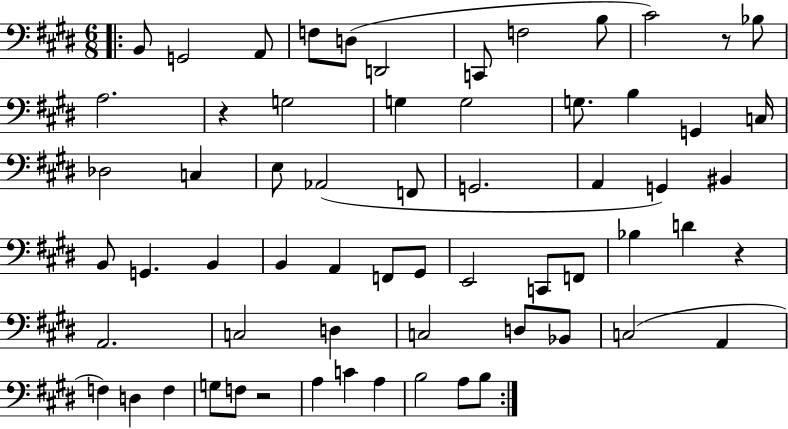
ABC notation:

X:1
T:
M:6/8
L:1/8
K:E clef=bass
|: B,, =G,,4 A,, | =F, (=D, =D,,4 | =C,, =F,4 B, | C4) z _B, |
A,6 | z2 =G,4 | =G,2 =G,4 | =G,3/2 B,2 =G,,2 =C,/2 |
_D,4 =C,2 | E, (_A,,4 =F,, | =G,,6 | A,,2 =G,,2) ^B,,2 |
B,, =G,,3 B,,2 | B,,2 A,,2 =F,, G,, | E,,4 =C,, =F,, | _B,2 =D2 z2 |
A,,6 | =C,4 =D,2 | =C,4 =D, _B,, | (=C,4 A,,2 |
=F,2) =D,2 =F,2 | =G, =F, z4 | A,2 =C2 A,2 | B,4 A, B, :|